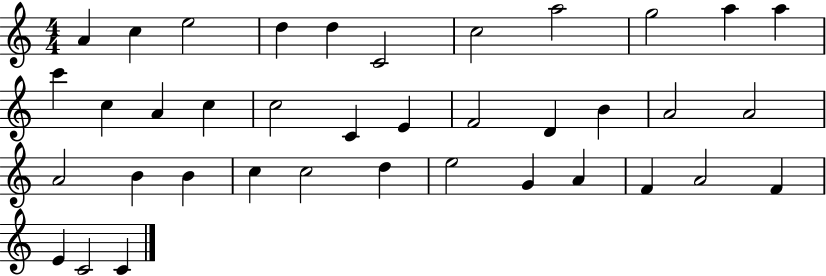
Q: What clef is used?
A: treble